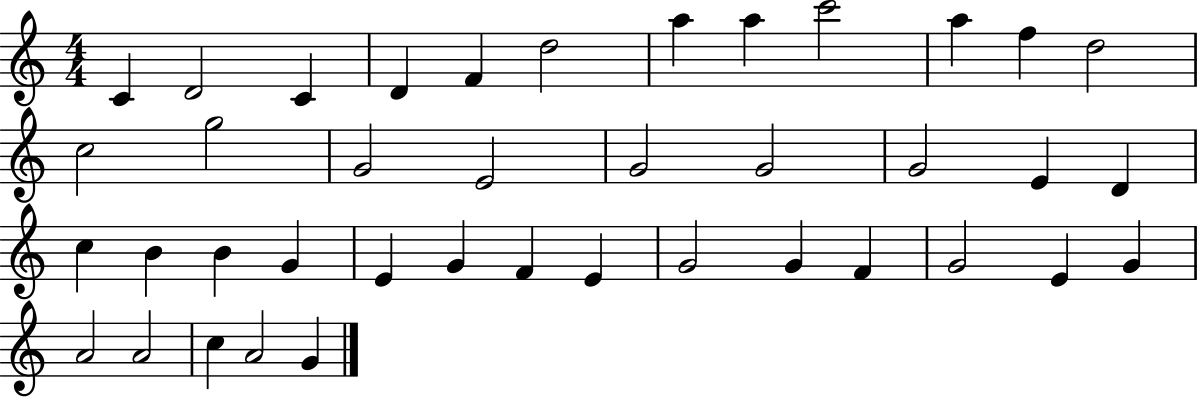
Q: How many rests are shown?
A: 0